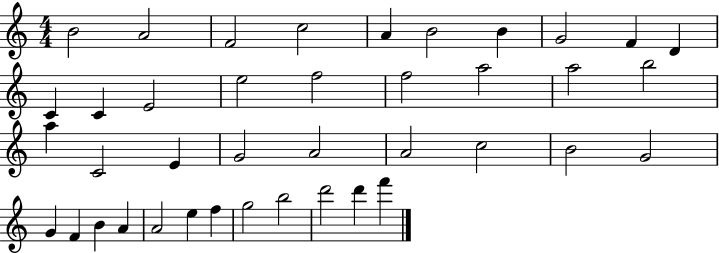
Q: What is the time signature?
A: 4/4